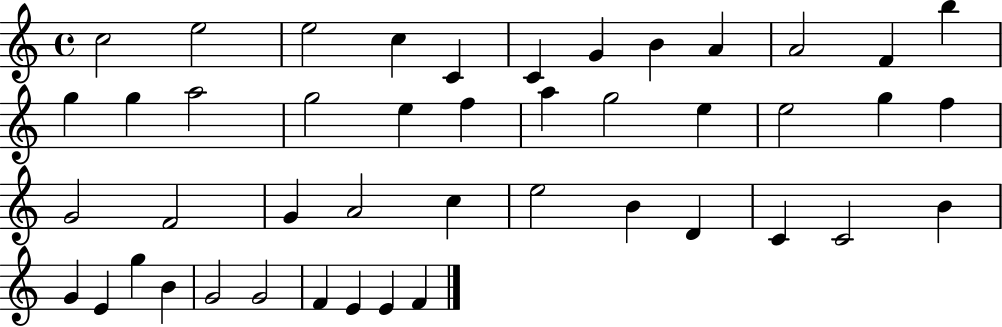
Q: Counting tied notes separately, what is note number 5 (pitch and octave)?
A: C4